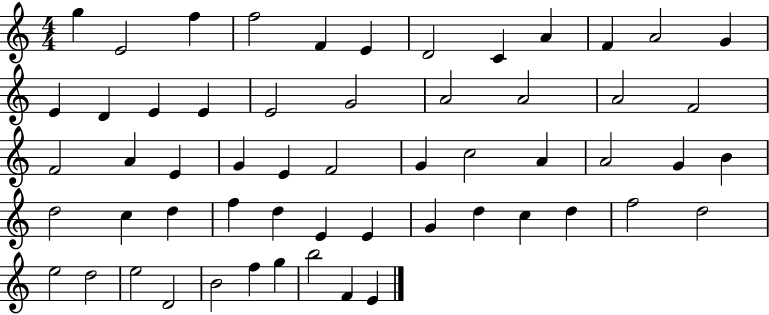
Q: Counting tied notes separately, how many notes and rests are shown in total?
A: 57